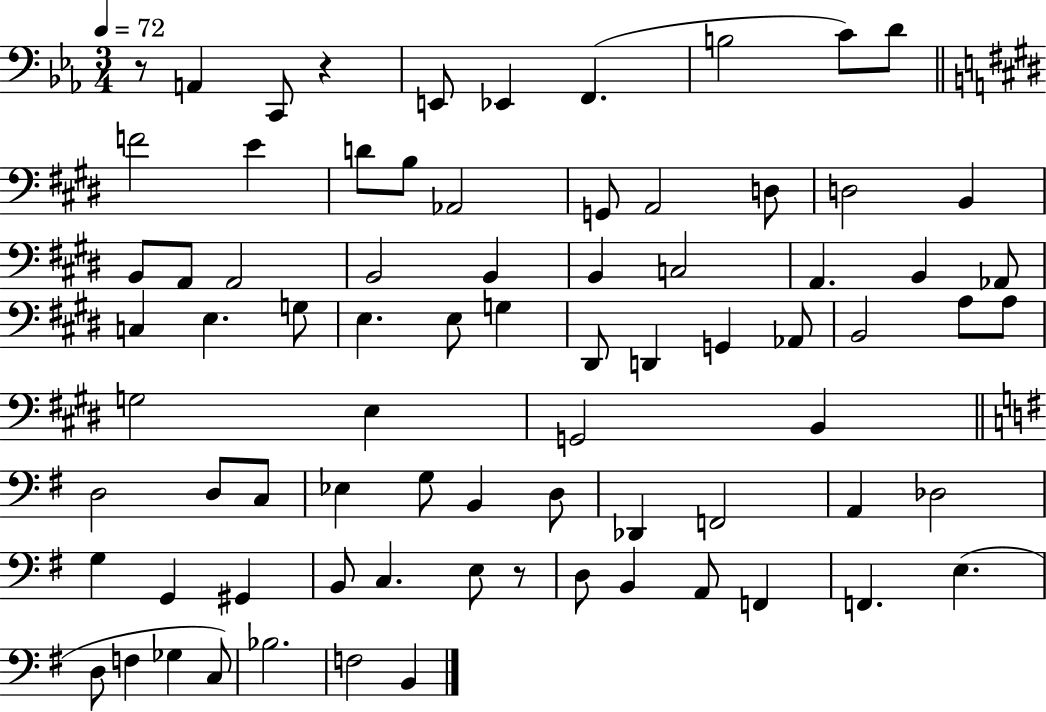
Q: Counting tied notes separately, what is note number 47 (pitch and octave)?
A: D3